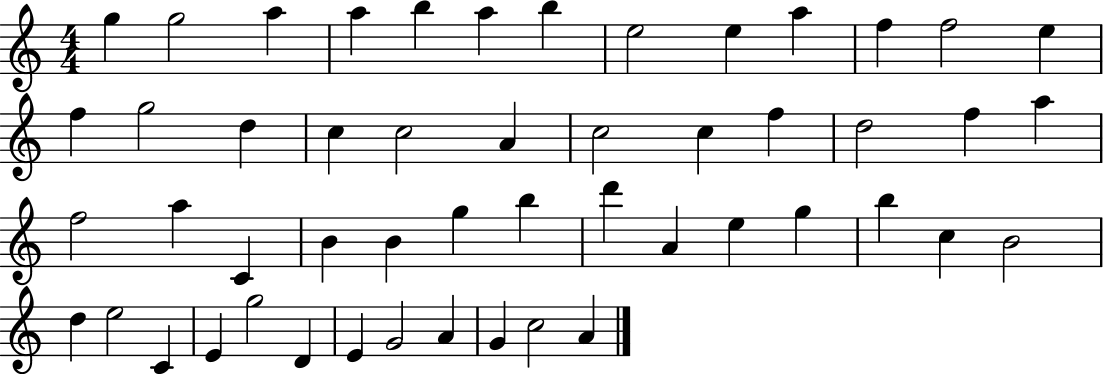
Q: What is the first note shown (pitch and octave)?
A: G5